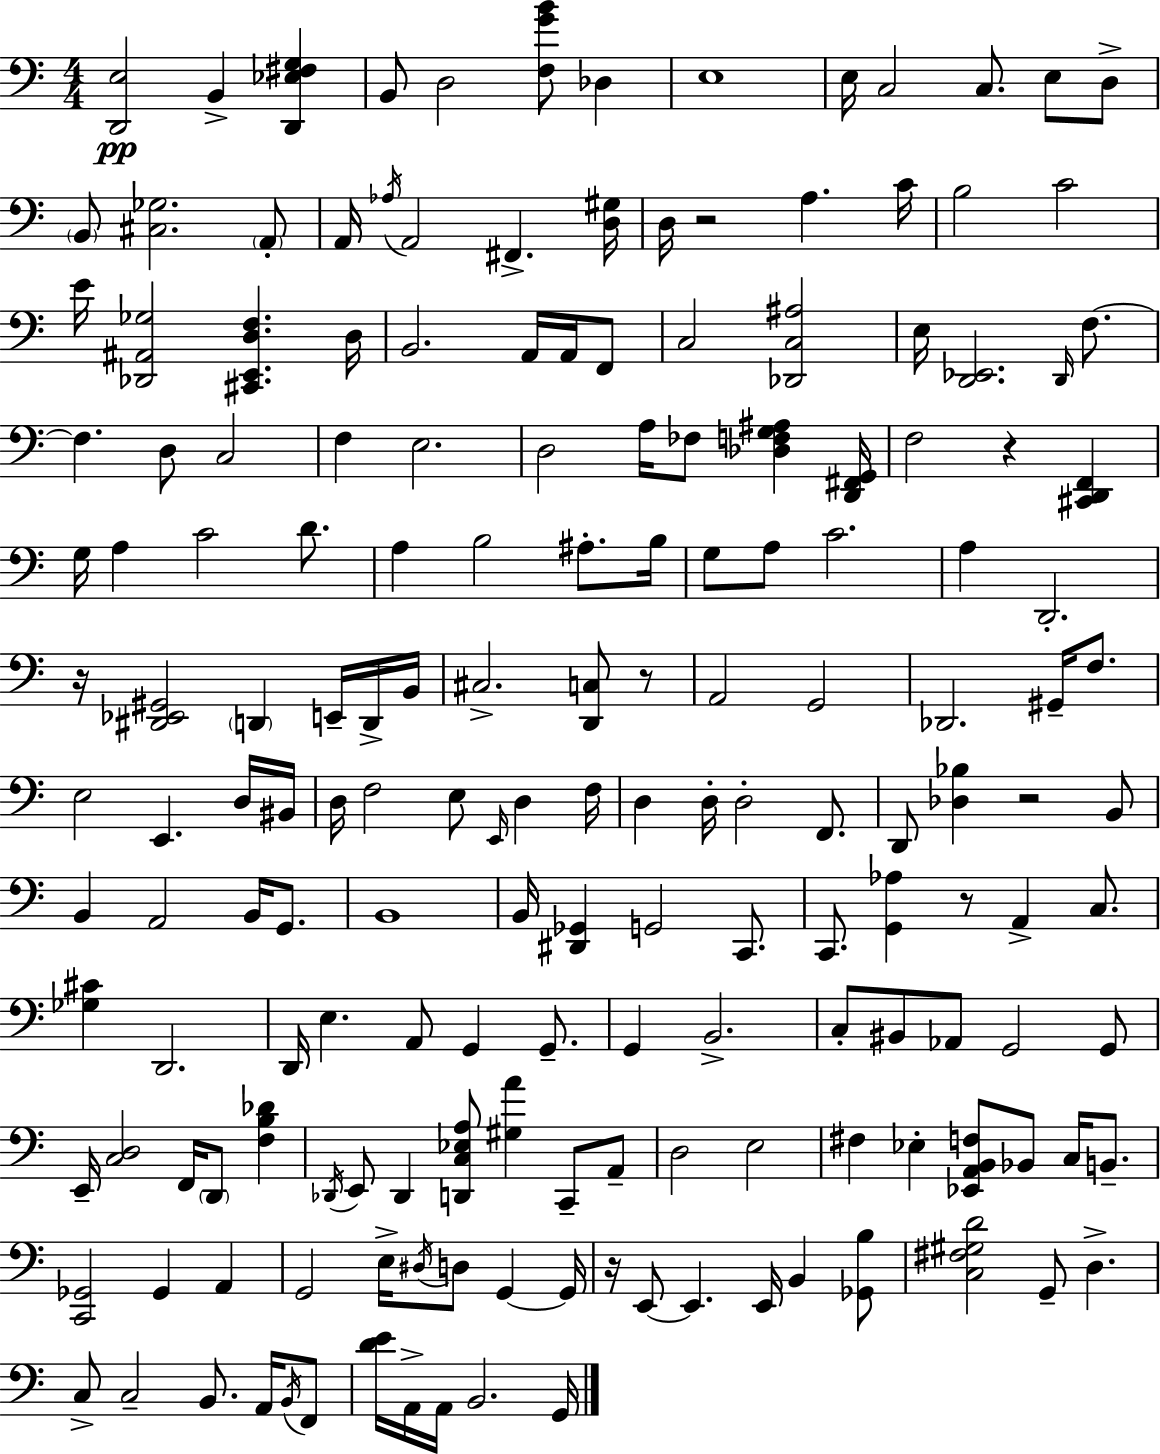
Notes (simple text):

[D2,E3]/h B2/q [D2,Eb3,F#3,G3]/q B2/e D3/h [F3,G4,B4]/e Db3/q E3/w E3/s C3/h C3/e. E3/e D3/e B2/e [C#3,Gb3]/h. A2/e A2/s {Ab3/s} A2/h F#2/q. [D3,G#3]/s D3/s R/h A3/q. C4/s B3/h C4/h E4/s [Db2,A#2,Gb3]/h [C#2,E2,D3,F3]/q. D3/s B2/h. A2/s A2/s F2/e C3/h [Db2,C3,A#3]/h E3/s [D2,Eb2]/h. {D2/s} F3/e. F3/q. D3/e C3/h F3/q E3/h. D3/h A3/s Fb3/e [Db3,F3,G3,A#3]/q [D2,F#2,G2]/s F3/h R/q [C#2,D2,F2]/q G3/s A3/q C4/h D4/e. A3/q B3/h A#3/e. B3/s G3/e A3/e C4/h. A3/q D2/h. R/s [D#2,Eb2,G#2]/h D2/q E2/s D2/s B2/s C#3/h. [D2,C3]/e R/e A2/h G2/h Db2/h. G#2/s F3/e. E3/h E2/q. D3/s B#2/s D3/s F3/h E3/e {E2/s} D3/q F3/s D3/q D3/s D3/h F2/e. D2/e [Db3,Bb3]/q R/h B2/e B2/q A2/h B2/s G2/e. B2/w B2/s [D#2,Gb2]/q G2/h C2/e. C2/e. [G2,Ab3]/q R/e A2/q C3/e. [Gb3,C#4]/q D2/h. D2/s E3/q. A2/e G2/q G2/e. G2/q B2/h. C3/e B#2/e Ab2/e G2/h G2/e E2/s [C3,D3]/h F2/s D2/e [F3,B3,Db4]/q {Db2/s} E2/e Db2/q [D2,C3,Eb3,A3]/e [G#3,A4]/q C2/e A2/e D3/h E3/h F#3/q Eb3/q [Eb2,A2,B2,F3]/e Bb2/e C3/s B2/e. [C2,Gb2]/h Gb2/q A2/q G2/h E3/s {D#3/s} D3/e G2/q G2/s R/s E2/e E2/q. E2/s B2/q [Gb2,B3]/e [C3,F#3,G#3,D4]/h G2/e D3/q. C3/e C3/h B2/e. A2/s {B2/s} F2/e [D4,E4]/s A2/s A2/s B2/h. G2/s